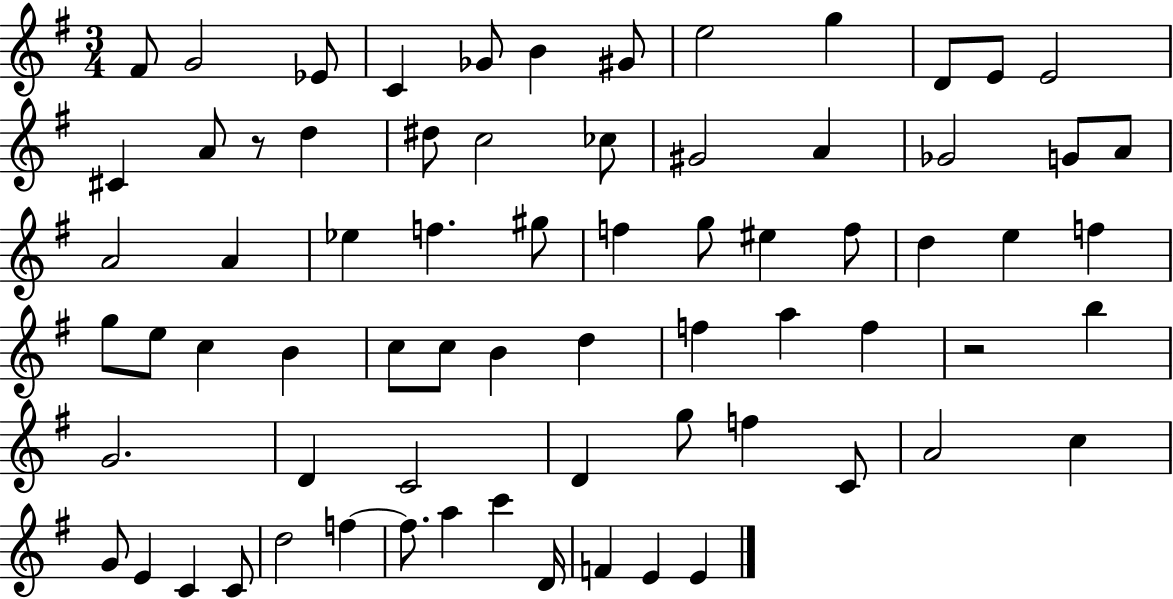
F#4/e G4/h Eb4/e C4/q Gb4/e B4/q G#4/e E5/h G5/q D4/e E4/e E4/h C#4/q A4/e R/e D5/q D#5/e C5/h Cb5/e G#4/h A4/q Gb4/h G4/e A4/e A4/h A4/q Eb5/q F5/q. G#5/e F5/q G5/e E#5/q F5/e D5/q E5/q F5/q G5/e E5/e C5/q B4/q C5/e C5/e B4/q D5/q F5/q A5/q F5/q R/h B5/q G4/h. D4/q C4/h D4/q G5/e F5/q C4/e A4/h C5/q G4/e E4/q C4/q C4/e D5/h F5/q F5/e. A5/q C6/q D4/s F4/q E4/q E4/q